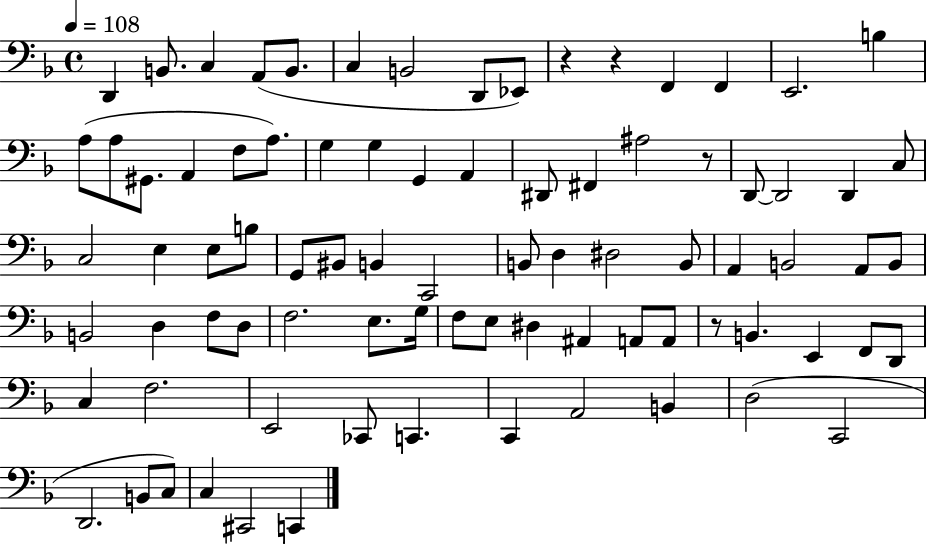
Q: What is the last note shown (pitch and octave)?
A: C2